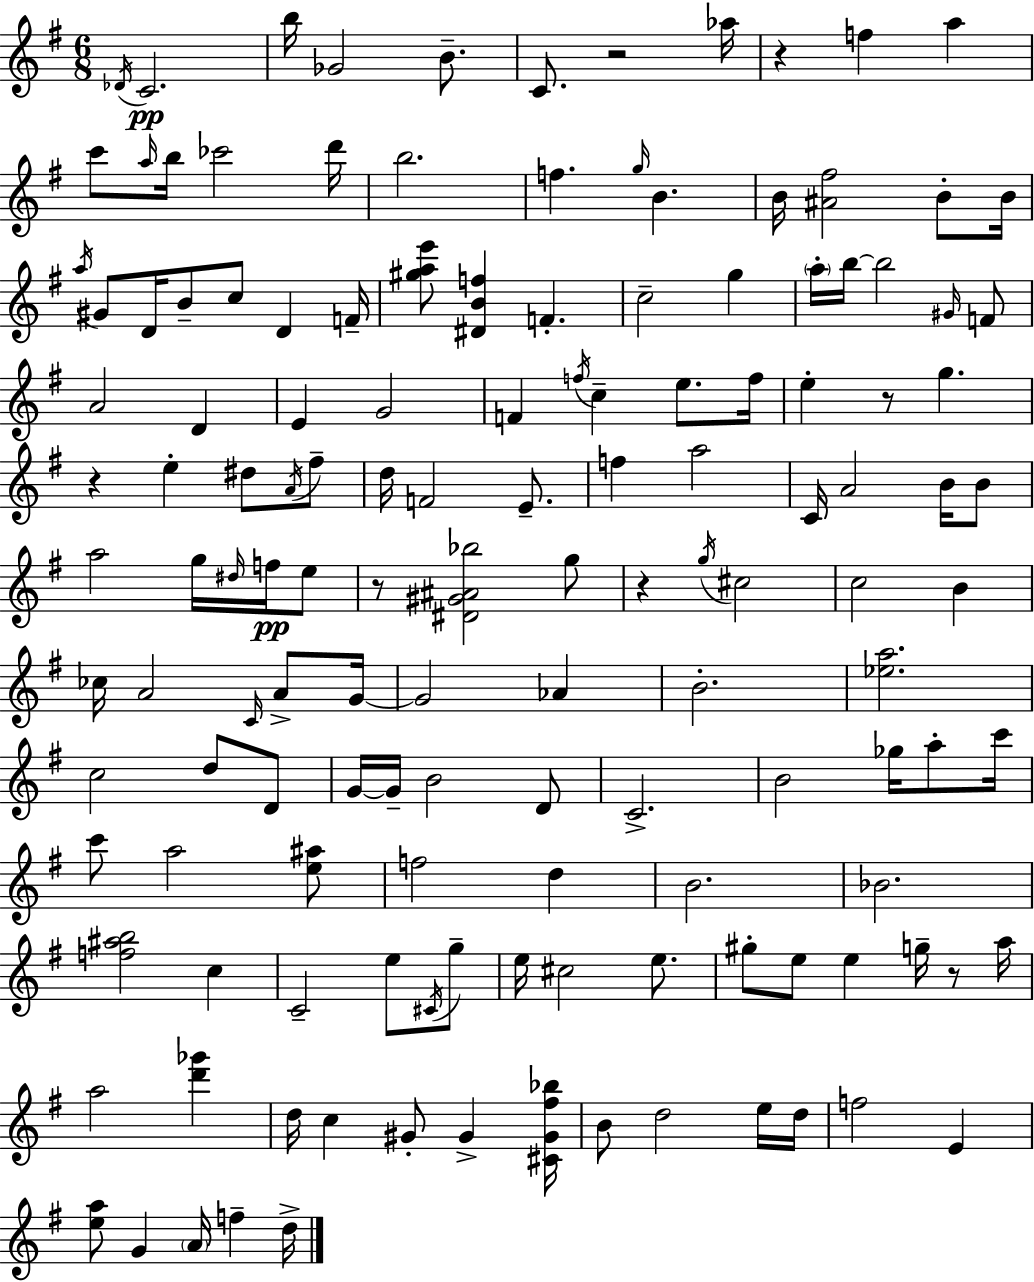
X:1
T:
M:6/8
L:1/8
K:Em
{/_D/2} !pp!C6 | b/2 _G4 !tenuto!B3/2 | C3/2 z4 _a/2 | z2 =f2 a2 |
c' {a/2} b/2 _c'4 d'/2 | b6 | =f3 {g/2} B3 | B/2 [^Af]4 .B B/2 |
{/a/2} ^G D/2 !tenuto!B c D2 !tenuto!=F/2 | [^gae'] [^DB=f]2 .=F3 | !tenuto!c4 g2 | .a/2 b/2- b4 {^G/2} =F |
A4 D2 | E2 G4 | =F2 {/=f/2} !tenuto!c2 e3/2 =f/2 | .e2 z g3 |
z2 .e2 ^d {/A/2} !tenuto!f | d/2 =F4 !tenuto!E3/2 | =f2 a4 | C/2 A4 B/2 B |
a4 g/2 {^d/2} !pp!=f/2 e | z [^D^G^A_b]4 =g | z2 {/g/2} ^c4 | c4 B2 |
_c/2 A4 {=C/2} !accent!A G/2- | G4 _A2 | .B6 | [_ea]6 |
c4 d D | G/2- !tenuto!G/2 B4 D | !accent!C6 | B4 _g/2 .a c'/2 |
c' a4 [e^a] | =f4 d2 | B6 | _B6 |
[=f^ab]4 c2 | !tenuto!C4 e {/^C/2} !tenuto!g | e/2 ^c4 e3/2 | .^g e e2 !tenuto!=g/2 z a/2 |
a4 [d'_g']2 | d/2 c2 .^G !accent!^G2 [^C^Gf_b]/2 | B d4 e/2 d/2 | =f4 E2 |
[ea] G2 A/2 !tenuto!=f2 !accent!d/2 |]